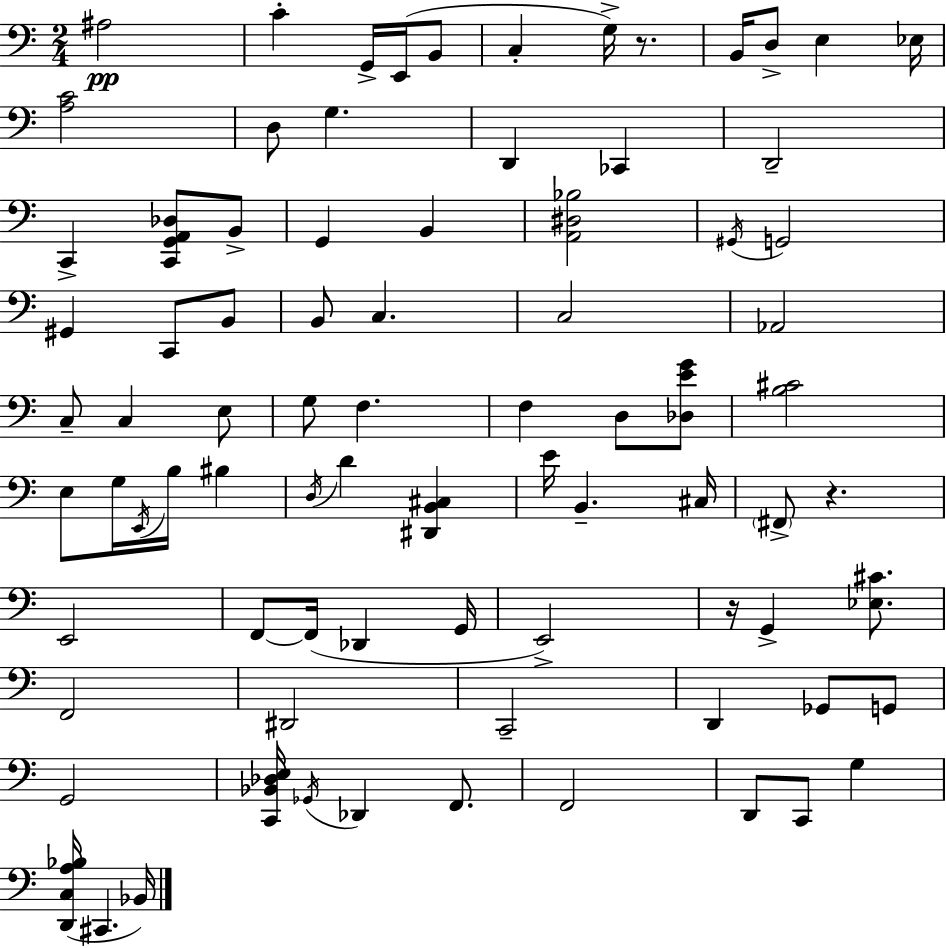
X:1
T:
M:2/4
L:1/8
K:Am clef=bass
!pp!^A,4 | .C2 !accent!G,,/2 (E,,/2 B,, | .C,2 !accent!G,/2) z3/2 | B,,/2 !accent!D, E,2 _E,/2 |
[A,C]4 | D, G,3 | D,,2 _C,,2 | !tenuto!D,,4 |
!accent!C,,2 [C,,G,,A,,_D,] !accent!B,, | G,,2 B,,2 | [A,,^D,_B,]4 | {/^G,,/2} =G,,4 |
^G,,2 C,, B,, | B,, C,3 | C,4 | _A,,4 |
!tenuto!C, C,2 E, | G, F,3 | F,2 D, [_D,EG] | [B,^C]4 |
E, G,/2 {/E,,/2} B,/2 ^B,2 | {/D,/2} D2 [^D,,B,,^C,]2 | E/2 !tenuto!B,,3 ^C,/2 | !accent!^F,, z3 |
E,,4 | F,,- (F,,/2 _D,,2 G,,/2 | !accent!E,,4) | z/2 !accent!G,,2 [_E,^C]3/2 |
F,,4 | ^D,,4 | !tenuto!C,,4 | D,,2 _G,, =G,, |
G,,4 | [C,,_B,,_D,E,]/2 {/_G,,/2} _D,,2 F,,3/2 | F,,4 | D,, C,, G,2 |
([D,,C,A,_B,]/2 ^C,,3 _B,,/2) |]